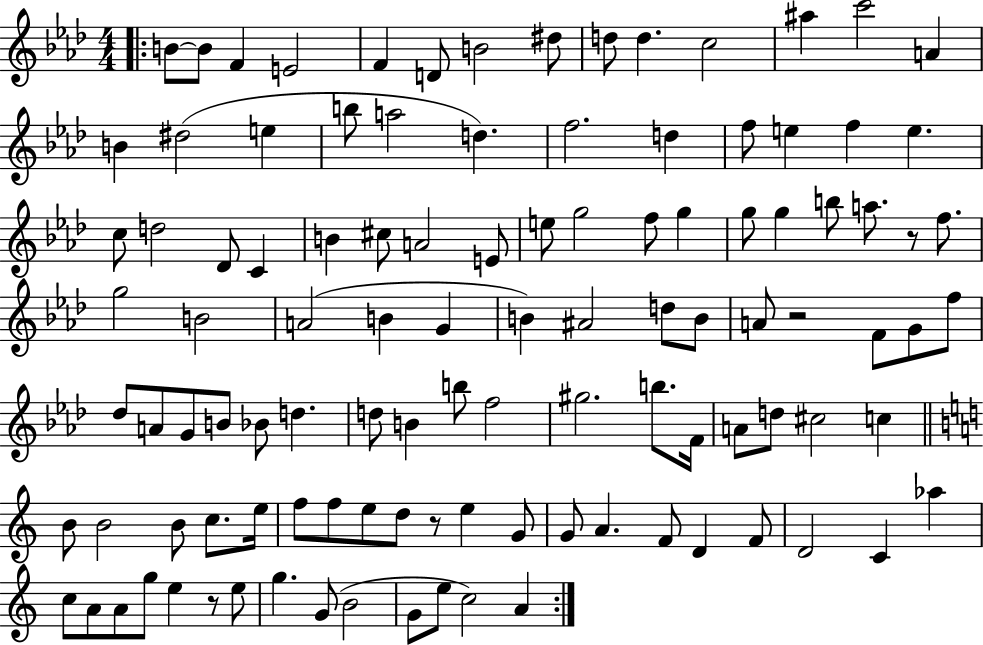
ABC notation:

X:1
T:
M:4/4
L:1/8
K:Ab
|: =B- =B F2 =E4 | F2 =D =B4 ^d | =d =d3 c4 | ^a2 c'4 =A2 |
=B2 (^d4 =e2 | =b =a4 =d3) | f6 =d2 | f =e2 f2 =e3 |
c =d4 _D C2 | =B2 ^c =A4 =E | =e g4 f g2 | g g2 =b =a3/2 z f3/2 |
g4 =B4 | (=A4 =B2 G2 | =B2) ^A4 =d =B | =A z4 F G f |
d =A G =B _B =d3 | =d =B2 =b f4 | ^g6 =b3/2 F/2 | =A =d ^c4 =c2 ||
K:C
B B4 B c3/2 e/2 | f f e d z e2 G | G A3 F D2 F | D4 C2 _a2 |
c A A g e2 z e | g3 (G B4 | G e c4) A2 :|